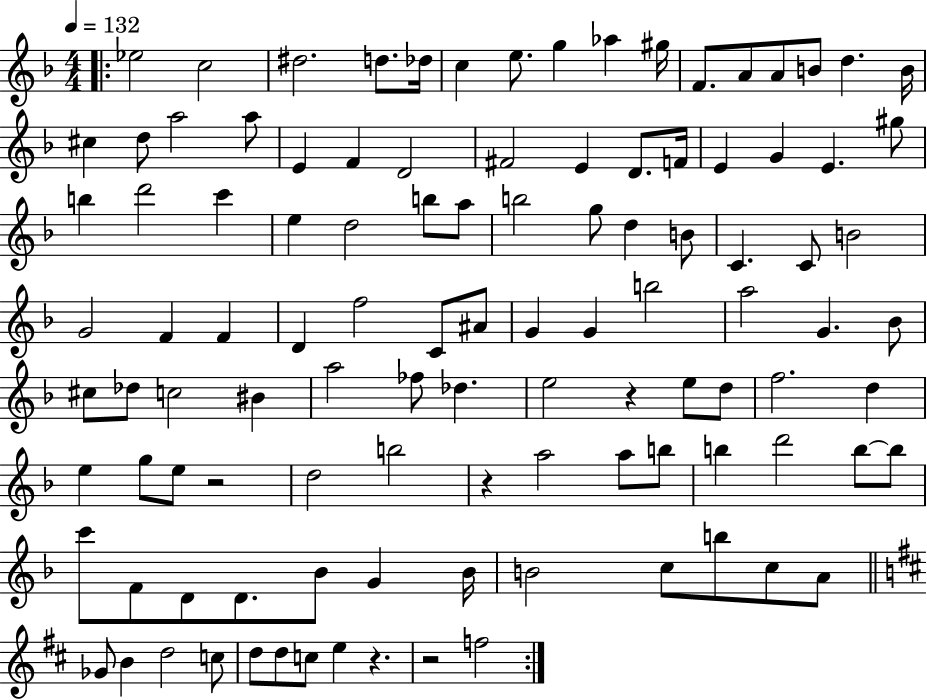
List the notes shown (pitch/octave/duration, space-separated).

Eb5/h C5/h D#5/h. D5/e. Db5/s C5/q E5/e. G5/q Ab5/q G#5/s F4/e. A4/e A4/e B4/e D5/q. B4/s C#5/q D5/e A5/h A5/e E4/q F4/q D4/h F#4/h E4/q D4/e. F4/s E4/q G4/q E4/q. G#5/e B5/q D6/h C6/q E5/q D5/h B5/e A5/e B5/h G5/e D5/q B4/e C4/q. C4/e B4/h G4/h F4/q F4/q D4/q F5/h C4/e A#4/e G4/q G4/q B5/h A5/h G4/q. Bb4/e C#5/e Db5/e C5/h B#4/q A5/h Fb5/e Db5/q. E5/h R/q E5/e D5/e F5/h. D5/q E5/q G5/e E5/e R/h D5/h B5/h R/q A5/h A5/e B5/e B5/q D6/h B5/e B5/e C6/e F4/e D4/e D4/e. Bb4/e G4/q Bb4/s B4/h C5/e B5/e C5/e A4/e Gb4/e B4/q D5/h C5/e D5/e D5/e C5/e E5/q R/q. R/h F5/h